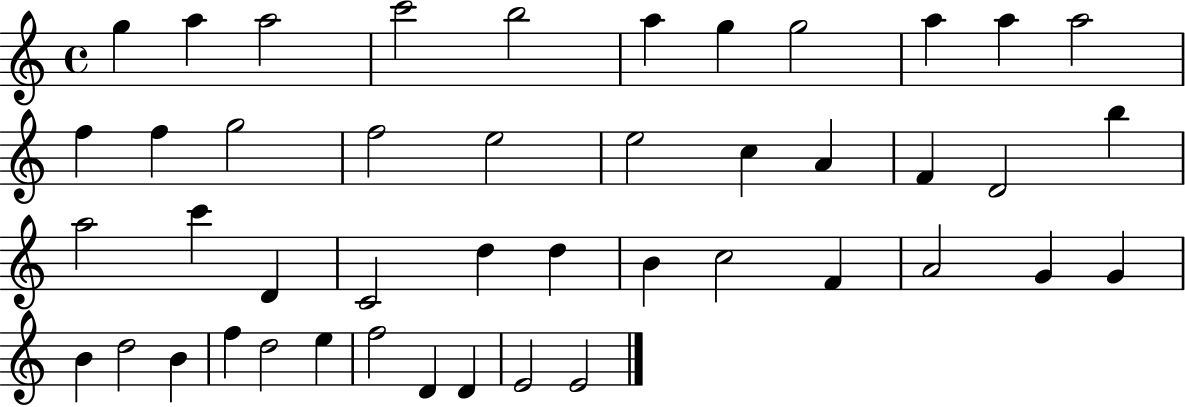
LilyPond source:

{
  \clef treble
  \time 4/4
  \defaultTimeSignature
  \key c \major
  g''4 a''4 a''2 | c'''2 b''2 | a''4 g''4 g''2 | a''4 a''4 a''2 | \break f''4 f''4 g''2 | f''2 e''2 | e''2 c''4 a'4 | f'4 d'2 b''4 | \break a''2 c'''4 d'4 | c'2 d''4 d''4 | b'4 c''2 f'4 | a'2 g'4 g'4 | \break b'4 d''2 b'4 | f''4 d''2 e''4 | f''2 d'4 d'4 | e'2 e'2 | \break \bar "|."
}